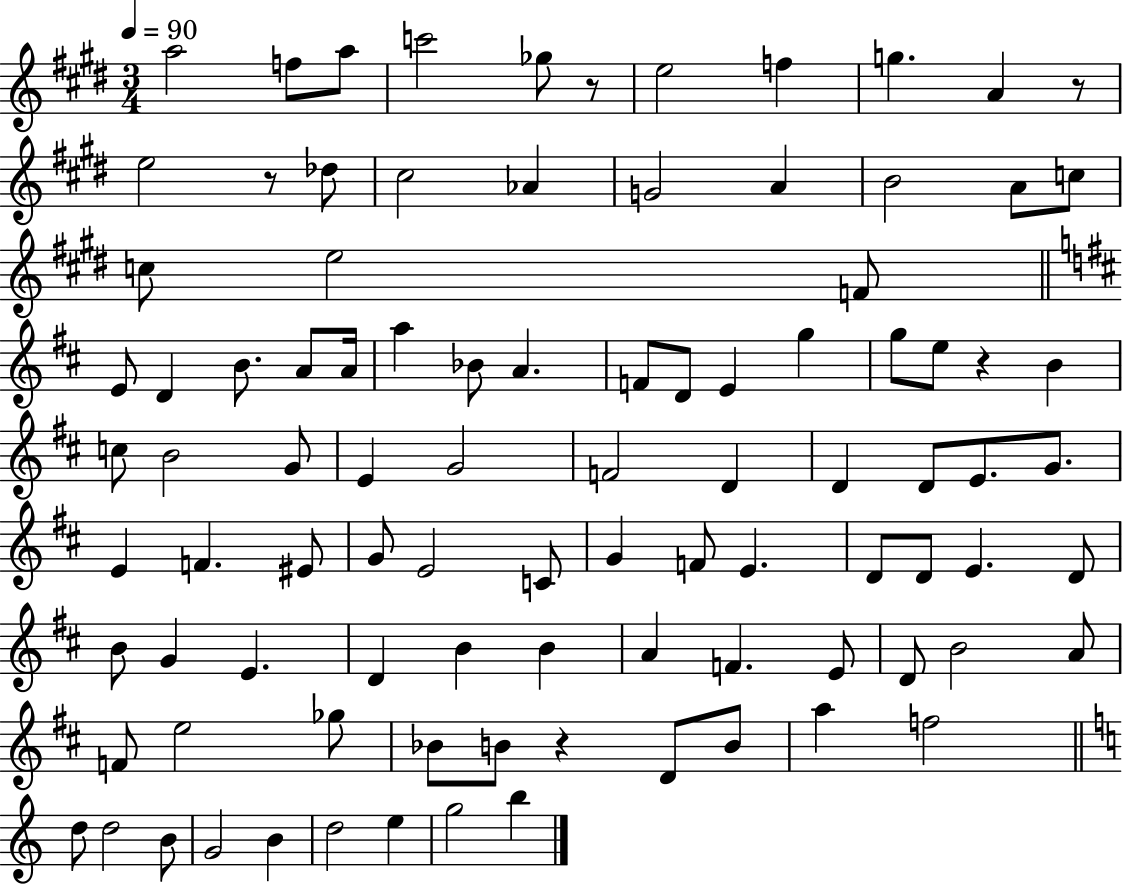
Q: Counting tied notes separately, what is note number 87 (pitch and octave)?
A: D5